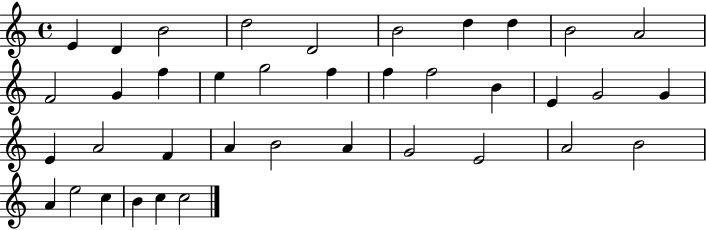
{
  \clef treble
  \time 4/4
  \defaultTimeSignature
  \key c \major
  e'4 d'4 b'2 | d''2 d'2 | b'2 d''4 d''4 | b'2 a'2 | \break f'2 g'4 f''4 | e''4 g''2 f''4 | f''4 f''2 b'4 | e'4 g'2 g'4 | \break e'4 a'2 f'4 | a'4 b'2 a'4 | g'2 e'2 | a'2 b'2 | \break a'4 e''2 c''4 | b'4 c''4 c''2 | \bar "|."
}